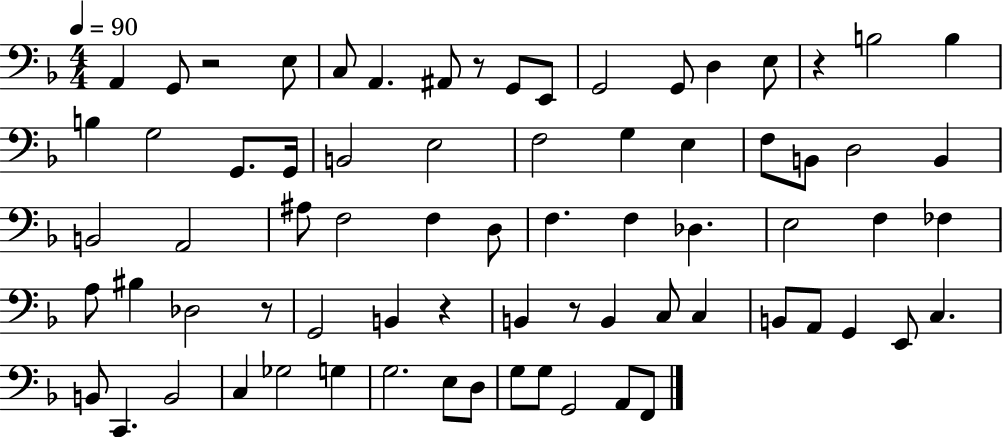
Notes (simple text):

A2/q G2/e R/h E3/e C3/e A2/q. A#2/e R/e G2/e E2/e G2/h G2/e D3/q E3/e R/q B3/h B3/q B3/q G3/h G2/e. G2/s B2/h E3/h F3/h G3/q E3/q F3/e B2/e D3/h B2/q B2/h A2/h A#3/e F3/h F3/q D3/e F3/q. F3/q Db3/q. E3/h F3/q Fb3/q A3/e B#3/q Db3/h R/e G2/h B2/q R/q B2/q R/e B2/q C3/e C3/q B2/e A2/e G2/q E2/e C3/q. B2/e C2/q. B2/h C3/q Gb3/h G3/q G3/h. E3/e D3/e G3/e G3/e G2/h A2/e F2/e